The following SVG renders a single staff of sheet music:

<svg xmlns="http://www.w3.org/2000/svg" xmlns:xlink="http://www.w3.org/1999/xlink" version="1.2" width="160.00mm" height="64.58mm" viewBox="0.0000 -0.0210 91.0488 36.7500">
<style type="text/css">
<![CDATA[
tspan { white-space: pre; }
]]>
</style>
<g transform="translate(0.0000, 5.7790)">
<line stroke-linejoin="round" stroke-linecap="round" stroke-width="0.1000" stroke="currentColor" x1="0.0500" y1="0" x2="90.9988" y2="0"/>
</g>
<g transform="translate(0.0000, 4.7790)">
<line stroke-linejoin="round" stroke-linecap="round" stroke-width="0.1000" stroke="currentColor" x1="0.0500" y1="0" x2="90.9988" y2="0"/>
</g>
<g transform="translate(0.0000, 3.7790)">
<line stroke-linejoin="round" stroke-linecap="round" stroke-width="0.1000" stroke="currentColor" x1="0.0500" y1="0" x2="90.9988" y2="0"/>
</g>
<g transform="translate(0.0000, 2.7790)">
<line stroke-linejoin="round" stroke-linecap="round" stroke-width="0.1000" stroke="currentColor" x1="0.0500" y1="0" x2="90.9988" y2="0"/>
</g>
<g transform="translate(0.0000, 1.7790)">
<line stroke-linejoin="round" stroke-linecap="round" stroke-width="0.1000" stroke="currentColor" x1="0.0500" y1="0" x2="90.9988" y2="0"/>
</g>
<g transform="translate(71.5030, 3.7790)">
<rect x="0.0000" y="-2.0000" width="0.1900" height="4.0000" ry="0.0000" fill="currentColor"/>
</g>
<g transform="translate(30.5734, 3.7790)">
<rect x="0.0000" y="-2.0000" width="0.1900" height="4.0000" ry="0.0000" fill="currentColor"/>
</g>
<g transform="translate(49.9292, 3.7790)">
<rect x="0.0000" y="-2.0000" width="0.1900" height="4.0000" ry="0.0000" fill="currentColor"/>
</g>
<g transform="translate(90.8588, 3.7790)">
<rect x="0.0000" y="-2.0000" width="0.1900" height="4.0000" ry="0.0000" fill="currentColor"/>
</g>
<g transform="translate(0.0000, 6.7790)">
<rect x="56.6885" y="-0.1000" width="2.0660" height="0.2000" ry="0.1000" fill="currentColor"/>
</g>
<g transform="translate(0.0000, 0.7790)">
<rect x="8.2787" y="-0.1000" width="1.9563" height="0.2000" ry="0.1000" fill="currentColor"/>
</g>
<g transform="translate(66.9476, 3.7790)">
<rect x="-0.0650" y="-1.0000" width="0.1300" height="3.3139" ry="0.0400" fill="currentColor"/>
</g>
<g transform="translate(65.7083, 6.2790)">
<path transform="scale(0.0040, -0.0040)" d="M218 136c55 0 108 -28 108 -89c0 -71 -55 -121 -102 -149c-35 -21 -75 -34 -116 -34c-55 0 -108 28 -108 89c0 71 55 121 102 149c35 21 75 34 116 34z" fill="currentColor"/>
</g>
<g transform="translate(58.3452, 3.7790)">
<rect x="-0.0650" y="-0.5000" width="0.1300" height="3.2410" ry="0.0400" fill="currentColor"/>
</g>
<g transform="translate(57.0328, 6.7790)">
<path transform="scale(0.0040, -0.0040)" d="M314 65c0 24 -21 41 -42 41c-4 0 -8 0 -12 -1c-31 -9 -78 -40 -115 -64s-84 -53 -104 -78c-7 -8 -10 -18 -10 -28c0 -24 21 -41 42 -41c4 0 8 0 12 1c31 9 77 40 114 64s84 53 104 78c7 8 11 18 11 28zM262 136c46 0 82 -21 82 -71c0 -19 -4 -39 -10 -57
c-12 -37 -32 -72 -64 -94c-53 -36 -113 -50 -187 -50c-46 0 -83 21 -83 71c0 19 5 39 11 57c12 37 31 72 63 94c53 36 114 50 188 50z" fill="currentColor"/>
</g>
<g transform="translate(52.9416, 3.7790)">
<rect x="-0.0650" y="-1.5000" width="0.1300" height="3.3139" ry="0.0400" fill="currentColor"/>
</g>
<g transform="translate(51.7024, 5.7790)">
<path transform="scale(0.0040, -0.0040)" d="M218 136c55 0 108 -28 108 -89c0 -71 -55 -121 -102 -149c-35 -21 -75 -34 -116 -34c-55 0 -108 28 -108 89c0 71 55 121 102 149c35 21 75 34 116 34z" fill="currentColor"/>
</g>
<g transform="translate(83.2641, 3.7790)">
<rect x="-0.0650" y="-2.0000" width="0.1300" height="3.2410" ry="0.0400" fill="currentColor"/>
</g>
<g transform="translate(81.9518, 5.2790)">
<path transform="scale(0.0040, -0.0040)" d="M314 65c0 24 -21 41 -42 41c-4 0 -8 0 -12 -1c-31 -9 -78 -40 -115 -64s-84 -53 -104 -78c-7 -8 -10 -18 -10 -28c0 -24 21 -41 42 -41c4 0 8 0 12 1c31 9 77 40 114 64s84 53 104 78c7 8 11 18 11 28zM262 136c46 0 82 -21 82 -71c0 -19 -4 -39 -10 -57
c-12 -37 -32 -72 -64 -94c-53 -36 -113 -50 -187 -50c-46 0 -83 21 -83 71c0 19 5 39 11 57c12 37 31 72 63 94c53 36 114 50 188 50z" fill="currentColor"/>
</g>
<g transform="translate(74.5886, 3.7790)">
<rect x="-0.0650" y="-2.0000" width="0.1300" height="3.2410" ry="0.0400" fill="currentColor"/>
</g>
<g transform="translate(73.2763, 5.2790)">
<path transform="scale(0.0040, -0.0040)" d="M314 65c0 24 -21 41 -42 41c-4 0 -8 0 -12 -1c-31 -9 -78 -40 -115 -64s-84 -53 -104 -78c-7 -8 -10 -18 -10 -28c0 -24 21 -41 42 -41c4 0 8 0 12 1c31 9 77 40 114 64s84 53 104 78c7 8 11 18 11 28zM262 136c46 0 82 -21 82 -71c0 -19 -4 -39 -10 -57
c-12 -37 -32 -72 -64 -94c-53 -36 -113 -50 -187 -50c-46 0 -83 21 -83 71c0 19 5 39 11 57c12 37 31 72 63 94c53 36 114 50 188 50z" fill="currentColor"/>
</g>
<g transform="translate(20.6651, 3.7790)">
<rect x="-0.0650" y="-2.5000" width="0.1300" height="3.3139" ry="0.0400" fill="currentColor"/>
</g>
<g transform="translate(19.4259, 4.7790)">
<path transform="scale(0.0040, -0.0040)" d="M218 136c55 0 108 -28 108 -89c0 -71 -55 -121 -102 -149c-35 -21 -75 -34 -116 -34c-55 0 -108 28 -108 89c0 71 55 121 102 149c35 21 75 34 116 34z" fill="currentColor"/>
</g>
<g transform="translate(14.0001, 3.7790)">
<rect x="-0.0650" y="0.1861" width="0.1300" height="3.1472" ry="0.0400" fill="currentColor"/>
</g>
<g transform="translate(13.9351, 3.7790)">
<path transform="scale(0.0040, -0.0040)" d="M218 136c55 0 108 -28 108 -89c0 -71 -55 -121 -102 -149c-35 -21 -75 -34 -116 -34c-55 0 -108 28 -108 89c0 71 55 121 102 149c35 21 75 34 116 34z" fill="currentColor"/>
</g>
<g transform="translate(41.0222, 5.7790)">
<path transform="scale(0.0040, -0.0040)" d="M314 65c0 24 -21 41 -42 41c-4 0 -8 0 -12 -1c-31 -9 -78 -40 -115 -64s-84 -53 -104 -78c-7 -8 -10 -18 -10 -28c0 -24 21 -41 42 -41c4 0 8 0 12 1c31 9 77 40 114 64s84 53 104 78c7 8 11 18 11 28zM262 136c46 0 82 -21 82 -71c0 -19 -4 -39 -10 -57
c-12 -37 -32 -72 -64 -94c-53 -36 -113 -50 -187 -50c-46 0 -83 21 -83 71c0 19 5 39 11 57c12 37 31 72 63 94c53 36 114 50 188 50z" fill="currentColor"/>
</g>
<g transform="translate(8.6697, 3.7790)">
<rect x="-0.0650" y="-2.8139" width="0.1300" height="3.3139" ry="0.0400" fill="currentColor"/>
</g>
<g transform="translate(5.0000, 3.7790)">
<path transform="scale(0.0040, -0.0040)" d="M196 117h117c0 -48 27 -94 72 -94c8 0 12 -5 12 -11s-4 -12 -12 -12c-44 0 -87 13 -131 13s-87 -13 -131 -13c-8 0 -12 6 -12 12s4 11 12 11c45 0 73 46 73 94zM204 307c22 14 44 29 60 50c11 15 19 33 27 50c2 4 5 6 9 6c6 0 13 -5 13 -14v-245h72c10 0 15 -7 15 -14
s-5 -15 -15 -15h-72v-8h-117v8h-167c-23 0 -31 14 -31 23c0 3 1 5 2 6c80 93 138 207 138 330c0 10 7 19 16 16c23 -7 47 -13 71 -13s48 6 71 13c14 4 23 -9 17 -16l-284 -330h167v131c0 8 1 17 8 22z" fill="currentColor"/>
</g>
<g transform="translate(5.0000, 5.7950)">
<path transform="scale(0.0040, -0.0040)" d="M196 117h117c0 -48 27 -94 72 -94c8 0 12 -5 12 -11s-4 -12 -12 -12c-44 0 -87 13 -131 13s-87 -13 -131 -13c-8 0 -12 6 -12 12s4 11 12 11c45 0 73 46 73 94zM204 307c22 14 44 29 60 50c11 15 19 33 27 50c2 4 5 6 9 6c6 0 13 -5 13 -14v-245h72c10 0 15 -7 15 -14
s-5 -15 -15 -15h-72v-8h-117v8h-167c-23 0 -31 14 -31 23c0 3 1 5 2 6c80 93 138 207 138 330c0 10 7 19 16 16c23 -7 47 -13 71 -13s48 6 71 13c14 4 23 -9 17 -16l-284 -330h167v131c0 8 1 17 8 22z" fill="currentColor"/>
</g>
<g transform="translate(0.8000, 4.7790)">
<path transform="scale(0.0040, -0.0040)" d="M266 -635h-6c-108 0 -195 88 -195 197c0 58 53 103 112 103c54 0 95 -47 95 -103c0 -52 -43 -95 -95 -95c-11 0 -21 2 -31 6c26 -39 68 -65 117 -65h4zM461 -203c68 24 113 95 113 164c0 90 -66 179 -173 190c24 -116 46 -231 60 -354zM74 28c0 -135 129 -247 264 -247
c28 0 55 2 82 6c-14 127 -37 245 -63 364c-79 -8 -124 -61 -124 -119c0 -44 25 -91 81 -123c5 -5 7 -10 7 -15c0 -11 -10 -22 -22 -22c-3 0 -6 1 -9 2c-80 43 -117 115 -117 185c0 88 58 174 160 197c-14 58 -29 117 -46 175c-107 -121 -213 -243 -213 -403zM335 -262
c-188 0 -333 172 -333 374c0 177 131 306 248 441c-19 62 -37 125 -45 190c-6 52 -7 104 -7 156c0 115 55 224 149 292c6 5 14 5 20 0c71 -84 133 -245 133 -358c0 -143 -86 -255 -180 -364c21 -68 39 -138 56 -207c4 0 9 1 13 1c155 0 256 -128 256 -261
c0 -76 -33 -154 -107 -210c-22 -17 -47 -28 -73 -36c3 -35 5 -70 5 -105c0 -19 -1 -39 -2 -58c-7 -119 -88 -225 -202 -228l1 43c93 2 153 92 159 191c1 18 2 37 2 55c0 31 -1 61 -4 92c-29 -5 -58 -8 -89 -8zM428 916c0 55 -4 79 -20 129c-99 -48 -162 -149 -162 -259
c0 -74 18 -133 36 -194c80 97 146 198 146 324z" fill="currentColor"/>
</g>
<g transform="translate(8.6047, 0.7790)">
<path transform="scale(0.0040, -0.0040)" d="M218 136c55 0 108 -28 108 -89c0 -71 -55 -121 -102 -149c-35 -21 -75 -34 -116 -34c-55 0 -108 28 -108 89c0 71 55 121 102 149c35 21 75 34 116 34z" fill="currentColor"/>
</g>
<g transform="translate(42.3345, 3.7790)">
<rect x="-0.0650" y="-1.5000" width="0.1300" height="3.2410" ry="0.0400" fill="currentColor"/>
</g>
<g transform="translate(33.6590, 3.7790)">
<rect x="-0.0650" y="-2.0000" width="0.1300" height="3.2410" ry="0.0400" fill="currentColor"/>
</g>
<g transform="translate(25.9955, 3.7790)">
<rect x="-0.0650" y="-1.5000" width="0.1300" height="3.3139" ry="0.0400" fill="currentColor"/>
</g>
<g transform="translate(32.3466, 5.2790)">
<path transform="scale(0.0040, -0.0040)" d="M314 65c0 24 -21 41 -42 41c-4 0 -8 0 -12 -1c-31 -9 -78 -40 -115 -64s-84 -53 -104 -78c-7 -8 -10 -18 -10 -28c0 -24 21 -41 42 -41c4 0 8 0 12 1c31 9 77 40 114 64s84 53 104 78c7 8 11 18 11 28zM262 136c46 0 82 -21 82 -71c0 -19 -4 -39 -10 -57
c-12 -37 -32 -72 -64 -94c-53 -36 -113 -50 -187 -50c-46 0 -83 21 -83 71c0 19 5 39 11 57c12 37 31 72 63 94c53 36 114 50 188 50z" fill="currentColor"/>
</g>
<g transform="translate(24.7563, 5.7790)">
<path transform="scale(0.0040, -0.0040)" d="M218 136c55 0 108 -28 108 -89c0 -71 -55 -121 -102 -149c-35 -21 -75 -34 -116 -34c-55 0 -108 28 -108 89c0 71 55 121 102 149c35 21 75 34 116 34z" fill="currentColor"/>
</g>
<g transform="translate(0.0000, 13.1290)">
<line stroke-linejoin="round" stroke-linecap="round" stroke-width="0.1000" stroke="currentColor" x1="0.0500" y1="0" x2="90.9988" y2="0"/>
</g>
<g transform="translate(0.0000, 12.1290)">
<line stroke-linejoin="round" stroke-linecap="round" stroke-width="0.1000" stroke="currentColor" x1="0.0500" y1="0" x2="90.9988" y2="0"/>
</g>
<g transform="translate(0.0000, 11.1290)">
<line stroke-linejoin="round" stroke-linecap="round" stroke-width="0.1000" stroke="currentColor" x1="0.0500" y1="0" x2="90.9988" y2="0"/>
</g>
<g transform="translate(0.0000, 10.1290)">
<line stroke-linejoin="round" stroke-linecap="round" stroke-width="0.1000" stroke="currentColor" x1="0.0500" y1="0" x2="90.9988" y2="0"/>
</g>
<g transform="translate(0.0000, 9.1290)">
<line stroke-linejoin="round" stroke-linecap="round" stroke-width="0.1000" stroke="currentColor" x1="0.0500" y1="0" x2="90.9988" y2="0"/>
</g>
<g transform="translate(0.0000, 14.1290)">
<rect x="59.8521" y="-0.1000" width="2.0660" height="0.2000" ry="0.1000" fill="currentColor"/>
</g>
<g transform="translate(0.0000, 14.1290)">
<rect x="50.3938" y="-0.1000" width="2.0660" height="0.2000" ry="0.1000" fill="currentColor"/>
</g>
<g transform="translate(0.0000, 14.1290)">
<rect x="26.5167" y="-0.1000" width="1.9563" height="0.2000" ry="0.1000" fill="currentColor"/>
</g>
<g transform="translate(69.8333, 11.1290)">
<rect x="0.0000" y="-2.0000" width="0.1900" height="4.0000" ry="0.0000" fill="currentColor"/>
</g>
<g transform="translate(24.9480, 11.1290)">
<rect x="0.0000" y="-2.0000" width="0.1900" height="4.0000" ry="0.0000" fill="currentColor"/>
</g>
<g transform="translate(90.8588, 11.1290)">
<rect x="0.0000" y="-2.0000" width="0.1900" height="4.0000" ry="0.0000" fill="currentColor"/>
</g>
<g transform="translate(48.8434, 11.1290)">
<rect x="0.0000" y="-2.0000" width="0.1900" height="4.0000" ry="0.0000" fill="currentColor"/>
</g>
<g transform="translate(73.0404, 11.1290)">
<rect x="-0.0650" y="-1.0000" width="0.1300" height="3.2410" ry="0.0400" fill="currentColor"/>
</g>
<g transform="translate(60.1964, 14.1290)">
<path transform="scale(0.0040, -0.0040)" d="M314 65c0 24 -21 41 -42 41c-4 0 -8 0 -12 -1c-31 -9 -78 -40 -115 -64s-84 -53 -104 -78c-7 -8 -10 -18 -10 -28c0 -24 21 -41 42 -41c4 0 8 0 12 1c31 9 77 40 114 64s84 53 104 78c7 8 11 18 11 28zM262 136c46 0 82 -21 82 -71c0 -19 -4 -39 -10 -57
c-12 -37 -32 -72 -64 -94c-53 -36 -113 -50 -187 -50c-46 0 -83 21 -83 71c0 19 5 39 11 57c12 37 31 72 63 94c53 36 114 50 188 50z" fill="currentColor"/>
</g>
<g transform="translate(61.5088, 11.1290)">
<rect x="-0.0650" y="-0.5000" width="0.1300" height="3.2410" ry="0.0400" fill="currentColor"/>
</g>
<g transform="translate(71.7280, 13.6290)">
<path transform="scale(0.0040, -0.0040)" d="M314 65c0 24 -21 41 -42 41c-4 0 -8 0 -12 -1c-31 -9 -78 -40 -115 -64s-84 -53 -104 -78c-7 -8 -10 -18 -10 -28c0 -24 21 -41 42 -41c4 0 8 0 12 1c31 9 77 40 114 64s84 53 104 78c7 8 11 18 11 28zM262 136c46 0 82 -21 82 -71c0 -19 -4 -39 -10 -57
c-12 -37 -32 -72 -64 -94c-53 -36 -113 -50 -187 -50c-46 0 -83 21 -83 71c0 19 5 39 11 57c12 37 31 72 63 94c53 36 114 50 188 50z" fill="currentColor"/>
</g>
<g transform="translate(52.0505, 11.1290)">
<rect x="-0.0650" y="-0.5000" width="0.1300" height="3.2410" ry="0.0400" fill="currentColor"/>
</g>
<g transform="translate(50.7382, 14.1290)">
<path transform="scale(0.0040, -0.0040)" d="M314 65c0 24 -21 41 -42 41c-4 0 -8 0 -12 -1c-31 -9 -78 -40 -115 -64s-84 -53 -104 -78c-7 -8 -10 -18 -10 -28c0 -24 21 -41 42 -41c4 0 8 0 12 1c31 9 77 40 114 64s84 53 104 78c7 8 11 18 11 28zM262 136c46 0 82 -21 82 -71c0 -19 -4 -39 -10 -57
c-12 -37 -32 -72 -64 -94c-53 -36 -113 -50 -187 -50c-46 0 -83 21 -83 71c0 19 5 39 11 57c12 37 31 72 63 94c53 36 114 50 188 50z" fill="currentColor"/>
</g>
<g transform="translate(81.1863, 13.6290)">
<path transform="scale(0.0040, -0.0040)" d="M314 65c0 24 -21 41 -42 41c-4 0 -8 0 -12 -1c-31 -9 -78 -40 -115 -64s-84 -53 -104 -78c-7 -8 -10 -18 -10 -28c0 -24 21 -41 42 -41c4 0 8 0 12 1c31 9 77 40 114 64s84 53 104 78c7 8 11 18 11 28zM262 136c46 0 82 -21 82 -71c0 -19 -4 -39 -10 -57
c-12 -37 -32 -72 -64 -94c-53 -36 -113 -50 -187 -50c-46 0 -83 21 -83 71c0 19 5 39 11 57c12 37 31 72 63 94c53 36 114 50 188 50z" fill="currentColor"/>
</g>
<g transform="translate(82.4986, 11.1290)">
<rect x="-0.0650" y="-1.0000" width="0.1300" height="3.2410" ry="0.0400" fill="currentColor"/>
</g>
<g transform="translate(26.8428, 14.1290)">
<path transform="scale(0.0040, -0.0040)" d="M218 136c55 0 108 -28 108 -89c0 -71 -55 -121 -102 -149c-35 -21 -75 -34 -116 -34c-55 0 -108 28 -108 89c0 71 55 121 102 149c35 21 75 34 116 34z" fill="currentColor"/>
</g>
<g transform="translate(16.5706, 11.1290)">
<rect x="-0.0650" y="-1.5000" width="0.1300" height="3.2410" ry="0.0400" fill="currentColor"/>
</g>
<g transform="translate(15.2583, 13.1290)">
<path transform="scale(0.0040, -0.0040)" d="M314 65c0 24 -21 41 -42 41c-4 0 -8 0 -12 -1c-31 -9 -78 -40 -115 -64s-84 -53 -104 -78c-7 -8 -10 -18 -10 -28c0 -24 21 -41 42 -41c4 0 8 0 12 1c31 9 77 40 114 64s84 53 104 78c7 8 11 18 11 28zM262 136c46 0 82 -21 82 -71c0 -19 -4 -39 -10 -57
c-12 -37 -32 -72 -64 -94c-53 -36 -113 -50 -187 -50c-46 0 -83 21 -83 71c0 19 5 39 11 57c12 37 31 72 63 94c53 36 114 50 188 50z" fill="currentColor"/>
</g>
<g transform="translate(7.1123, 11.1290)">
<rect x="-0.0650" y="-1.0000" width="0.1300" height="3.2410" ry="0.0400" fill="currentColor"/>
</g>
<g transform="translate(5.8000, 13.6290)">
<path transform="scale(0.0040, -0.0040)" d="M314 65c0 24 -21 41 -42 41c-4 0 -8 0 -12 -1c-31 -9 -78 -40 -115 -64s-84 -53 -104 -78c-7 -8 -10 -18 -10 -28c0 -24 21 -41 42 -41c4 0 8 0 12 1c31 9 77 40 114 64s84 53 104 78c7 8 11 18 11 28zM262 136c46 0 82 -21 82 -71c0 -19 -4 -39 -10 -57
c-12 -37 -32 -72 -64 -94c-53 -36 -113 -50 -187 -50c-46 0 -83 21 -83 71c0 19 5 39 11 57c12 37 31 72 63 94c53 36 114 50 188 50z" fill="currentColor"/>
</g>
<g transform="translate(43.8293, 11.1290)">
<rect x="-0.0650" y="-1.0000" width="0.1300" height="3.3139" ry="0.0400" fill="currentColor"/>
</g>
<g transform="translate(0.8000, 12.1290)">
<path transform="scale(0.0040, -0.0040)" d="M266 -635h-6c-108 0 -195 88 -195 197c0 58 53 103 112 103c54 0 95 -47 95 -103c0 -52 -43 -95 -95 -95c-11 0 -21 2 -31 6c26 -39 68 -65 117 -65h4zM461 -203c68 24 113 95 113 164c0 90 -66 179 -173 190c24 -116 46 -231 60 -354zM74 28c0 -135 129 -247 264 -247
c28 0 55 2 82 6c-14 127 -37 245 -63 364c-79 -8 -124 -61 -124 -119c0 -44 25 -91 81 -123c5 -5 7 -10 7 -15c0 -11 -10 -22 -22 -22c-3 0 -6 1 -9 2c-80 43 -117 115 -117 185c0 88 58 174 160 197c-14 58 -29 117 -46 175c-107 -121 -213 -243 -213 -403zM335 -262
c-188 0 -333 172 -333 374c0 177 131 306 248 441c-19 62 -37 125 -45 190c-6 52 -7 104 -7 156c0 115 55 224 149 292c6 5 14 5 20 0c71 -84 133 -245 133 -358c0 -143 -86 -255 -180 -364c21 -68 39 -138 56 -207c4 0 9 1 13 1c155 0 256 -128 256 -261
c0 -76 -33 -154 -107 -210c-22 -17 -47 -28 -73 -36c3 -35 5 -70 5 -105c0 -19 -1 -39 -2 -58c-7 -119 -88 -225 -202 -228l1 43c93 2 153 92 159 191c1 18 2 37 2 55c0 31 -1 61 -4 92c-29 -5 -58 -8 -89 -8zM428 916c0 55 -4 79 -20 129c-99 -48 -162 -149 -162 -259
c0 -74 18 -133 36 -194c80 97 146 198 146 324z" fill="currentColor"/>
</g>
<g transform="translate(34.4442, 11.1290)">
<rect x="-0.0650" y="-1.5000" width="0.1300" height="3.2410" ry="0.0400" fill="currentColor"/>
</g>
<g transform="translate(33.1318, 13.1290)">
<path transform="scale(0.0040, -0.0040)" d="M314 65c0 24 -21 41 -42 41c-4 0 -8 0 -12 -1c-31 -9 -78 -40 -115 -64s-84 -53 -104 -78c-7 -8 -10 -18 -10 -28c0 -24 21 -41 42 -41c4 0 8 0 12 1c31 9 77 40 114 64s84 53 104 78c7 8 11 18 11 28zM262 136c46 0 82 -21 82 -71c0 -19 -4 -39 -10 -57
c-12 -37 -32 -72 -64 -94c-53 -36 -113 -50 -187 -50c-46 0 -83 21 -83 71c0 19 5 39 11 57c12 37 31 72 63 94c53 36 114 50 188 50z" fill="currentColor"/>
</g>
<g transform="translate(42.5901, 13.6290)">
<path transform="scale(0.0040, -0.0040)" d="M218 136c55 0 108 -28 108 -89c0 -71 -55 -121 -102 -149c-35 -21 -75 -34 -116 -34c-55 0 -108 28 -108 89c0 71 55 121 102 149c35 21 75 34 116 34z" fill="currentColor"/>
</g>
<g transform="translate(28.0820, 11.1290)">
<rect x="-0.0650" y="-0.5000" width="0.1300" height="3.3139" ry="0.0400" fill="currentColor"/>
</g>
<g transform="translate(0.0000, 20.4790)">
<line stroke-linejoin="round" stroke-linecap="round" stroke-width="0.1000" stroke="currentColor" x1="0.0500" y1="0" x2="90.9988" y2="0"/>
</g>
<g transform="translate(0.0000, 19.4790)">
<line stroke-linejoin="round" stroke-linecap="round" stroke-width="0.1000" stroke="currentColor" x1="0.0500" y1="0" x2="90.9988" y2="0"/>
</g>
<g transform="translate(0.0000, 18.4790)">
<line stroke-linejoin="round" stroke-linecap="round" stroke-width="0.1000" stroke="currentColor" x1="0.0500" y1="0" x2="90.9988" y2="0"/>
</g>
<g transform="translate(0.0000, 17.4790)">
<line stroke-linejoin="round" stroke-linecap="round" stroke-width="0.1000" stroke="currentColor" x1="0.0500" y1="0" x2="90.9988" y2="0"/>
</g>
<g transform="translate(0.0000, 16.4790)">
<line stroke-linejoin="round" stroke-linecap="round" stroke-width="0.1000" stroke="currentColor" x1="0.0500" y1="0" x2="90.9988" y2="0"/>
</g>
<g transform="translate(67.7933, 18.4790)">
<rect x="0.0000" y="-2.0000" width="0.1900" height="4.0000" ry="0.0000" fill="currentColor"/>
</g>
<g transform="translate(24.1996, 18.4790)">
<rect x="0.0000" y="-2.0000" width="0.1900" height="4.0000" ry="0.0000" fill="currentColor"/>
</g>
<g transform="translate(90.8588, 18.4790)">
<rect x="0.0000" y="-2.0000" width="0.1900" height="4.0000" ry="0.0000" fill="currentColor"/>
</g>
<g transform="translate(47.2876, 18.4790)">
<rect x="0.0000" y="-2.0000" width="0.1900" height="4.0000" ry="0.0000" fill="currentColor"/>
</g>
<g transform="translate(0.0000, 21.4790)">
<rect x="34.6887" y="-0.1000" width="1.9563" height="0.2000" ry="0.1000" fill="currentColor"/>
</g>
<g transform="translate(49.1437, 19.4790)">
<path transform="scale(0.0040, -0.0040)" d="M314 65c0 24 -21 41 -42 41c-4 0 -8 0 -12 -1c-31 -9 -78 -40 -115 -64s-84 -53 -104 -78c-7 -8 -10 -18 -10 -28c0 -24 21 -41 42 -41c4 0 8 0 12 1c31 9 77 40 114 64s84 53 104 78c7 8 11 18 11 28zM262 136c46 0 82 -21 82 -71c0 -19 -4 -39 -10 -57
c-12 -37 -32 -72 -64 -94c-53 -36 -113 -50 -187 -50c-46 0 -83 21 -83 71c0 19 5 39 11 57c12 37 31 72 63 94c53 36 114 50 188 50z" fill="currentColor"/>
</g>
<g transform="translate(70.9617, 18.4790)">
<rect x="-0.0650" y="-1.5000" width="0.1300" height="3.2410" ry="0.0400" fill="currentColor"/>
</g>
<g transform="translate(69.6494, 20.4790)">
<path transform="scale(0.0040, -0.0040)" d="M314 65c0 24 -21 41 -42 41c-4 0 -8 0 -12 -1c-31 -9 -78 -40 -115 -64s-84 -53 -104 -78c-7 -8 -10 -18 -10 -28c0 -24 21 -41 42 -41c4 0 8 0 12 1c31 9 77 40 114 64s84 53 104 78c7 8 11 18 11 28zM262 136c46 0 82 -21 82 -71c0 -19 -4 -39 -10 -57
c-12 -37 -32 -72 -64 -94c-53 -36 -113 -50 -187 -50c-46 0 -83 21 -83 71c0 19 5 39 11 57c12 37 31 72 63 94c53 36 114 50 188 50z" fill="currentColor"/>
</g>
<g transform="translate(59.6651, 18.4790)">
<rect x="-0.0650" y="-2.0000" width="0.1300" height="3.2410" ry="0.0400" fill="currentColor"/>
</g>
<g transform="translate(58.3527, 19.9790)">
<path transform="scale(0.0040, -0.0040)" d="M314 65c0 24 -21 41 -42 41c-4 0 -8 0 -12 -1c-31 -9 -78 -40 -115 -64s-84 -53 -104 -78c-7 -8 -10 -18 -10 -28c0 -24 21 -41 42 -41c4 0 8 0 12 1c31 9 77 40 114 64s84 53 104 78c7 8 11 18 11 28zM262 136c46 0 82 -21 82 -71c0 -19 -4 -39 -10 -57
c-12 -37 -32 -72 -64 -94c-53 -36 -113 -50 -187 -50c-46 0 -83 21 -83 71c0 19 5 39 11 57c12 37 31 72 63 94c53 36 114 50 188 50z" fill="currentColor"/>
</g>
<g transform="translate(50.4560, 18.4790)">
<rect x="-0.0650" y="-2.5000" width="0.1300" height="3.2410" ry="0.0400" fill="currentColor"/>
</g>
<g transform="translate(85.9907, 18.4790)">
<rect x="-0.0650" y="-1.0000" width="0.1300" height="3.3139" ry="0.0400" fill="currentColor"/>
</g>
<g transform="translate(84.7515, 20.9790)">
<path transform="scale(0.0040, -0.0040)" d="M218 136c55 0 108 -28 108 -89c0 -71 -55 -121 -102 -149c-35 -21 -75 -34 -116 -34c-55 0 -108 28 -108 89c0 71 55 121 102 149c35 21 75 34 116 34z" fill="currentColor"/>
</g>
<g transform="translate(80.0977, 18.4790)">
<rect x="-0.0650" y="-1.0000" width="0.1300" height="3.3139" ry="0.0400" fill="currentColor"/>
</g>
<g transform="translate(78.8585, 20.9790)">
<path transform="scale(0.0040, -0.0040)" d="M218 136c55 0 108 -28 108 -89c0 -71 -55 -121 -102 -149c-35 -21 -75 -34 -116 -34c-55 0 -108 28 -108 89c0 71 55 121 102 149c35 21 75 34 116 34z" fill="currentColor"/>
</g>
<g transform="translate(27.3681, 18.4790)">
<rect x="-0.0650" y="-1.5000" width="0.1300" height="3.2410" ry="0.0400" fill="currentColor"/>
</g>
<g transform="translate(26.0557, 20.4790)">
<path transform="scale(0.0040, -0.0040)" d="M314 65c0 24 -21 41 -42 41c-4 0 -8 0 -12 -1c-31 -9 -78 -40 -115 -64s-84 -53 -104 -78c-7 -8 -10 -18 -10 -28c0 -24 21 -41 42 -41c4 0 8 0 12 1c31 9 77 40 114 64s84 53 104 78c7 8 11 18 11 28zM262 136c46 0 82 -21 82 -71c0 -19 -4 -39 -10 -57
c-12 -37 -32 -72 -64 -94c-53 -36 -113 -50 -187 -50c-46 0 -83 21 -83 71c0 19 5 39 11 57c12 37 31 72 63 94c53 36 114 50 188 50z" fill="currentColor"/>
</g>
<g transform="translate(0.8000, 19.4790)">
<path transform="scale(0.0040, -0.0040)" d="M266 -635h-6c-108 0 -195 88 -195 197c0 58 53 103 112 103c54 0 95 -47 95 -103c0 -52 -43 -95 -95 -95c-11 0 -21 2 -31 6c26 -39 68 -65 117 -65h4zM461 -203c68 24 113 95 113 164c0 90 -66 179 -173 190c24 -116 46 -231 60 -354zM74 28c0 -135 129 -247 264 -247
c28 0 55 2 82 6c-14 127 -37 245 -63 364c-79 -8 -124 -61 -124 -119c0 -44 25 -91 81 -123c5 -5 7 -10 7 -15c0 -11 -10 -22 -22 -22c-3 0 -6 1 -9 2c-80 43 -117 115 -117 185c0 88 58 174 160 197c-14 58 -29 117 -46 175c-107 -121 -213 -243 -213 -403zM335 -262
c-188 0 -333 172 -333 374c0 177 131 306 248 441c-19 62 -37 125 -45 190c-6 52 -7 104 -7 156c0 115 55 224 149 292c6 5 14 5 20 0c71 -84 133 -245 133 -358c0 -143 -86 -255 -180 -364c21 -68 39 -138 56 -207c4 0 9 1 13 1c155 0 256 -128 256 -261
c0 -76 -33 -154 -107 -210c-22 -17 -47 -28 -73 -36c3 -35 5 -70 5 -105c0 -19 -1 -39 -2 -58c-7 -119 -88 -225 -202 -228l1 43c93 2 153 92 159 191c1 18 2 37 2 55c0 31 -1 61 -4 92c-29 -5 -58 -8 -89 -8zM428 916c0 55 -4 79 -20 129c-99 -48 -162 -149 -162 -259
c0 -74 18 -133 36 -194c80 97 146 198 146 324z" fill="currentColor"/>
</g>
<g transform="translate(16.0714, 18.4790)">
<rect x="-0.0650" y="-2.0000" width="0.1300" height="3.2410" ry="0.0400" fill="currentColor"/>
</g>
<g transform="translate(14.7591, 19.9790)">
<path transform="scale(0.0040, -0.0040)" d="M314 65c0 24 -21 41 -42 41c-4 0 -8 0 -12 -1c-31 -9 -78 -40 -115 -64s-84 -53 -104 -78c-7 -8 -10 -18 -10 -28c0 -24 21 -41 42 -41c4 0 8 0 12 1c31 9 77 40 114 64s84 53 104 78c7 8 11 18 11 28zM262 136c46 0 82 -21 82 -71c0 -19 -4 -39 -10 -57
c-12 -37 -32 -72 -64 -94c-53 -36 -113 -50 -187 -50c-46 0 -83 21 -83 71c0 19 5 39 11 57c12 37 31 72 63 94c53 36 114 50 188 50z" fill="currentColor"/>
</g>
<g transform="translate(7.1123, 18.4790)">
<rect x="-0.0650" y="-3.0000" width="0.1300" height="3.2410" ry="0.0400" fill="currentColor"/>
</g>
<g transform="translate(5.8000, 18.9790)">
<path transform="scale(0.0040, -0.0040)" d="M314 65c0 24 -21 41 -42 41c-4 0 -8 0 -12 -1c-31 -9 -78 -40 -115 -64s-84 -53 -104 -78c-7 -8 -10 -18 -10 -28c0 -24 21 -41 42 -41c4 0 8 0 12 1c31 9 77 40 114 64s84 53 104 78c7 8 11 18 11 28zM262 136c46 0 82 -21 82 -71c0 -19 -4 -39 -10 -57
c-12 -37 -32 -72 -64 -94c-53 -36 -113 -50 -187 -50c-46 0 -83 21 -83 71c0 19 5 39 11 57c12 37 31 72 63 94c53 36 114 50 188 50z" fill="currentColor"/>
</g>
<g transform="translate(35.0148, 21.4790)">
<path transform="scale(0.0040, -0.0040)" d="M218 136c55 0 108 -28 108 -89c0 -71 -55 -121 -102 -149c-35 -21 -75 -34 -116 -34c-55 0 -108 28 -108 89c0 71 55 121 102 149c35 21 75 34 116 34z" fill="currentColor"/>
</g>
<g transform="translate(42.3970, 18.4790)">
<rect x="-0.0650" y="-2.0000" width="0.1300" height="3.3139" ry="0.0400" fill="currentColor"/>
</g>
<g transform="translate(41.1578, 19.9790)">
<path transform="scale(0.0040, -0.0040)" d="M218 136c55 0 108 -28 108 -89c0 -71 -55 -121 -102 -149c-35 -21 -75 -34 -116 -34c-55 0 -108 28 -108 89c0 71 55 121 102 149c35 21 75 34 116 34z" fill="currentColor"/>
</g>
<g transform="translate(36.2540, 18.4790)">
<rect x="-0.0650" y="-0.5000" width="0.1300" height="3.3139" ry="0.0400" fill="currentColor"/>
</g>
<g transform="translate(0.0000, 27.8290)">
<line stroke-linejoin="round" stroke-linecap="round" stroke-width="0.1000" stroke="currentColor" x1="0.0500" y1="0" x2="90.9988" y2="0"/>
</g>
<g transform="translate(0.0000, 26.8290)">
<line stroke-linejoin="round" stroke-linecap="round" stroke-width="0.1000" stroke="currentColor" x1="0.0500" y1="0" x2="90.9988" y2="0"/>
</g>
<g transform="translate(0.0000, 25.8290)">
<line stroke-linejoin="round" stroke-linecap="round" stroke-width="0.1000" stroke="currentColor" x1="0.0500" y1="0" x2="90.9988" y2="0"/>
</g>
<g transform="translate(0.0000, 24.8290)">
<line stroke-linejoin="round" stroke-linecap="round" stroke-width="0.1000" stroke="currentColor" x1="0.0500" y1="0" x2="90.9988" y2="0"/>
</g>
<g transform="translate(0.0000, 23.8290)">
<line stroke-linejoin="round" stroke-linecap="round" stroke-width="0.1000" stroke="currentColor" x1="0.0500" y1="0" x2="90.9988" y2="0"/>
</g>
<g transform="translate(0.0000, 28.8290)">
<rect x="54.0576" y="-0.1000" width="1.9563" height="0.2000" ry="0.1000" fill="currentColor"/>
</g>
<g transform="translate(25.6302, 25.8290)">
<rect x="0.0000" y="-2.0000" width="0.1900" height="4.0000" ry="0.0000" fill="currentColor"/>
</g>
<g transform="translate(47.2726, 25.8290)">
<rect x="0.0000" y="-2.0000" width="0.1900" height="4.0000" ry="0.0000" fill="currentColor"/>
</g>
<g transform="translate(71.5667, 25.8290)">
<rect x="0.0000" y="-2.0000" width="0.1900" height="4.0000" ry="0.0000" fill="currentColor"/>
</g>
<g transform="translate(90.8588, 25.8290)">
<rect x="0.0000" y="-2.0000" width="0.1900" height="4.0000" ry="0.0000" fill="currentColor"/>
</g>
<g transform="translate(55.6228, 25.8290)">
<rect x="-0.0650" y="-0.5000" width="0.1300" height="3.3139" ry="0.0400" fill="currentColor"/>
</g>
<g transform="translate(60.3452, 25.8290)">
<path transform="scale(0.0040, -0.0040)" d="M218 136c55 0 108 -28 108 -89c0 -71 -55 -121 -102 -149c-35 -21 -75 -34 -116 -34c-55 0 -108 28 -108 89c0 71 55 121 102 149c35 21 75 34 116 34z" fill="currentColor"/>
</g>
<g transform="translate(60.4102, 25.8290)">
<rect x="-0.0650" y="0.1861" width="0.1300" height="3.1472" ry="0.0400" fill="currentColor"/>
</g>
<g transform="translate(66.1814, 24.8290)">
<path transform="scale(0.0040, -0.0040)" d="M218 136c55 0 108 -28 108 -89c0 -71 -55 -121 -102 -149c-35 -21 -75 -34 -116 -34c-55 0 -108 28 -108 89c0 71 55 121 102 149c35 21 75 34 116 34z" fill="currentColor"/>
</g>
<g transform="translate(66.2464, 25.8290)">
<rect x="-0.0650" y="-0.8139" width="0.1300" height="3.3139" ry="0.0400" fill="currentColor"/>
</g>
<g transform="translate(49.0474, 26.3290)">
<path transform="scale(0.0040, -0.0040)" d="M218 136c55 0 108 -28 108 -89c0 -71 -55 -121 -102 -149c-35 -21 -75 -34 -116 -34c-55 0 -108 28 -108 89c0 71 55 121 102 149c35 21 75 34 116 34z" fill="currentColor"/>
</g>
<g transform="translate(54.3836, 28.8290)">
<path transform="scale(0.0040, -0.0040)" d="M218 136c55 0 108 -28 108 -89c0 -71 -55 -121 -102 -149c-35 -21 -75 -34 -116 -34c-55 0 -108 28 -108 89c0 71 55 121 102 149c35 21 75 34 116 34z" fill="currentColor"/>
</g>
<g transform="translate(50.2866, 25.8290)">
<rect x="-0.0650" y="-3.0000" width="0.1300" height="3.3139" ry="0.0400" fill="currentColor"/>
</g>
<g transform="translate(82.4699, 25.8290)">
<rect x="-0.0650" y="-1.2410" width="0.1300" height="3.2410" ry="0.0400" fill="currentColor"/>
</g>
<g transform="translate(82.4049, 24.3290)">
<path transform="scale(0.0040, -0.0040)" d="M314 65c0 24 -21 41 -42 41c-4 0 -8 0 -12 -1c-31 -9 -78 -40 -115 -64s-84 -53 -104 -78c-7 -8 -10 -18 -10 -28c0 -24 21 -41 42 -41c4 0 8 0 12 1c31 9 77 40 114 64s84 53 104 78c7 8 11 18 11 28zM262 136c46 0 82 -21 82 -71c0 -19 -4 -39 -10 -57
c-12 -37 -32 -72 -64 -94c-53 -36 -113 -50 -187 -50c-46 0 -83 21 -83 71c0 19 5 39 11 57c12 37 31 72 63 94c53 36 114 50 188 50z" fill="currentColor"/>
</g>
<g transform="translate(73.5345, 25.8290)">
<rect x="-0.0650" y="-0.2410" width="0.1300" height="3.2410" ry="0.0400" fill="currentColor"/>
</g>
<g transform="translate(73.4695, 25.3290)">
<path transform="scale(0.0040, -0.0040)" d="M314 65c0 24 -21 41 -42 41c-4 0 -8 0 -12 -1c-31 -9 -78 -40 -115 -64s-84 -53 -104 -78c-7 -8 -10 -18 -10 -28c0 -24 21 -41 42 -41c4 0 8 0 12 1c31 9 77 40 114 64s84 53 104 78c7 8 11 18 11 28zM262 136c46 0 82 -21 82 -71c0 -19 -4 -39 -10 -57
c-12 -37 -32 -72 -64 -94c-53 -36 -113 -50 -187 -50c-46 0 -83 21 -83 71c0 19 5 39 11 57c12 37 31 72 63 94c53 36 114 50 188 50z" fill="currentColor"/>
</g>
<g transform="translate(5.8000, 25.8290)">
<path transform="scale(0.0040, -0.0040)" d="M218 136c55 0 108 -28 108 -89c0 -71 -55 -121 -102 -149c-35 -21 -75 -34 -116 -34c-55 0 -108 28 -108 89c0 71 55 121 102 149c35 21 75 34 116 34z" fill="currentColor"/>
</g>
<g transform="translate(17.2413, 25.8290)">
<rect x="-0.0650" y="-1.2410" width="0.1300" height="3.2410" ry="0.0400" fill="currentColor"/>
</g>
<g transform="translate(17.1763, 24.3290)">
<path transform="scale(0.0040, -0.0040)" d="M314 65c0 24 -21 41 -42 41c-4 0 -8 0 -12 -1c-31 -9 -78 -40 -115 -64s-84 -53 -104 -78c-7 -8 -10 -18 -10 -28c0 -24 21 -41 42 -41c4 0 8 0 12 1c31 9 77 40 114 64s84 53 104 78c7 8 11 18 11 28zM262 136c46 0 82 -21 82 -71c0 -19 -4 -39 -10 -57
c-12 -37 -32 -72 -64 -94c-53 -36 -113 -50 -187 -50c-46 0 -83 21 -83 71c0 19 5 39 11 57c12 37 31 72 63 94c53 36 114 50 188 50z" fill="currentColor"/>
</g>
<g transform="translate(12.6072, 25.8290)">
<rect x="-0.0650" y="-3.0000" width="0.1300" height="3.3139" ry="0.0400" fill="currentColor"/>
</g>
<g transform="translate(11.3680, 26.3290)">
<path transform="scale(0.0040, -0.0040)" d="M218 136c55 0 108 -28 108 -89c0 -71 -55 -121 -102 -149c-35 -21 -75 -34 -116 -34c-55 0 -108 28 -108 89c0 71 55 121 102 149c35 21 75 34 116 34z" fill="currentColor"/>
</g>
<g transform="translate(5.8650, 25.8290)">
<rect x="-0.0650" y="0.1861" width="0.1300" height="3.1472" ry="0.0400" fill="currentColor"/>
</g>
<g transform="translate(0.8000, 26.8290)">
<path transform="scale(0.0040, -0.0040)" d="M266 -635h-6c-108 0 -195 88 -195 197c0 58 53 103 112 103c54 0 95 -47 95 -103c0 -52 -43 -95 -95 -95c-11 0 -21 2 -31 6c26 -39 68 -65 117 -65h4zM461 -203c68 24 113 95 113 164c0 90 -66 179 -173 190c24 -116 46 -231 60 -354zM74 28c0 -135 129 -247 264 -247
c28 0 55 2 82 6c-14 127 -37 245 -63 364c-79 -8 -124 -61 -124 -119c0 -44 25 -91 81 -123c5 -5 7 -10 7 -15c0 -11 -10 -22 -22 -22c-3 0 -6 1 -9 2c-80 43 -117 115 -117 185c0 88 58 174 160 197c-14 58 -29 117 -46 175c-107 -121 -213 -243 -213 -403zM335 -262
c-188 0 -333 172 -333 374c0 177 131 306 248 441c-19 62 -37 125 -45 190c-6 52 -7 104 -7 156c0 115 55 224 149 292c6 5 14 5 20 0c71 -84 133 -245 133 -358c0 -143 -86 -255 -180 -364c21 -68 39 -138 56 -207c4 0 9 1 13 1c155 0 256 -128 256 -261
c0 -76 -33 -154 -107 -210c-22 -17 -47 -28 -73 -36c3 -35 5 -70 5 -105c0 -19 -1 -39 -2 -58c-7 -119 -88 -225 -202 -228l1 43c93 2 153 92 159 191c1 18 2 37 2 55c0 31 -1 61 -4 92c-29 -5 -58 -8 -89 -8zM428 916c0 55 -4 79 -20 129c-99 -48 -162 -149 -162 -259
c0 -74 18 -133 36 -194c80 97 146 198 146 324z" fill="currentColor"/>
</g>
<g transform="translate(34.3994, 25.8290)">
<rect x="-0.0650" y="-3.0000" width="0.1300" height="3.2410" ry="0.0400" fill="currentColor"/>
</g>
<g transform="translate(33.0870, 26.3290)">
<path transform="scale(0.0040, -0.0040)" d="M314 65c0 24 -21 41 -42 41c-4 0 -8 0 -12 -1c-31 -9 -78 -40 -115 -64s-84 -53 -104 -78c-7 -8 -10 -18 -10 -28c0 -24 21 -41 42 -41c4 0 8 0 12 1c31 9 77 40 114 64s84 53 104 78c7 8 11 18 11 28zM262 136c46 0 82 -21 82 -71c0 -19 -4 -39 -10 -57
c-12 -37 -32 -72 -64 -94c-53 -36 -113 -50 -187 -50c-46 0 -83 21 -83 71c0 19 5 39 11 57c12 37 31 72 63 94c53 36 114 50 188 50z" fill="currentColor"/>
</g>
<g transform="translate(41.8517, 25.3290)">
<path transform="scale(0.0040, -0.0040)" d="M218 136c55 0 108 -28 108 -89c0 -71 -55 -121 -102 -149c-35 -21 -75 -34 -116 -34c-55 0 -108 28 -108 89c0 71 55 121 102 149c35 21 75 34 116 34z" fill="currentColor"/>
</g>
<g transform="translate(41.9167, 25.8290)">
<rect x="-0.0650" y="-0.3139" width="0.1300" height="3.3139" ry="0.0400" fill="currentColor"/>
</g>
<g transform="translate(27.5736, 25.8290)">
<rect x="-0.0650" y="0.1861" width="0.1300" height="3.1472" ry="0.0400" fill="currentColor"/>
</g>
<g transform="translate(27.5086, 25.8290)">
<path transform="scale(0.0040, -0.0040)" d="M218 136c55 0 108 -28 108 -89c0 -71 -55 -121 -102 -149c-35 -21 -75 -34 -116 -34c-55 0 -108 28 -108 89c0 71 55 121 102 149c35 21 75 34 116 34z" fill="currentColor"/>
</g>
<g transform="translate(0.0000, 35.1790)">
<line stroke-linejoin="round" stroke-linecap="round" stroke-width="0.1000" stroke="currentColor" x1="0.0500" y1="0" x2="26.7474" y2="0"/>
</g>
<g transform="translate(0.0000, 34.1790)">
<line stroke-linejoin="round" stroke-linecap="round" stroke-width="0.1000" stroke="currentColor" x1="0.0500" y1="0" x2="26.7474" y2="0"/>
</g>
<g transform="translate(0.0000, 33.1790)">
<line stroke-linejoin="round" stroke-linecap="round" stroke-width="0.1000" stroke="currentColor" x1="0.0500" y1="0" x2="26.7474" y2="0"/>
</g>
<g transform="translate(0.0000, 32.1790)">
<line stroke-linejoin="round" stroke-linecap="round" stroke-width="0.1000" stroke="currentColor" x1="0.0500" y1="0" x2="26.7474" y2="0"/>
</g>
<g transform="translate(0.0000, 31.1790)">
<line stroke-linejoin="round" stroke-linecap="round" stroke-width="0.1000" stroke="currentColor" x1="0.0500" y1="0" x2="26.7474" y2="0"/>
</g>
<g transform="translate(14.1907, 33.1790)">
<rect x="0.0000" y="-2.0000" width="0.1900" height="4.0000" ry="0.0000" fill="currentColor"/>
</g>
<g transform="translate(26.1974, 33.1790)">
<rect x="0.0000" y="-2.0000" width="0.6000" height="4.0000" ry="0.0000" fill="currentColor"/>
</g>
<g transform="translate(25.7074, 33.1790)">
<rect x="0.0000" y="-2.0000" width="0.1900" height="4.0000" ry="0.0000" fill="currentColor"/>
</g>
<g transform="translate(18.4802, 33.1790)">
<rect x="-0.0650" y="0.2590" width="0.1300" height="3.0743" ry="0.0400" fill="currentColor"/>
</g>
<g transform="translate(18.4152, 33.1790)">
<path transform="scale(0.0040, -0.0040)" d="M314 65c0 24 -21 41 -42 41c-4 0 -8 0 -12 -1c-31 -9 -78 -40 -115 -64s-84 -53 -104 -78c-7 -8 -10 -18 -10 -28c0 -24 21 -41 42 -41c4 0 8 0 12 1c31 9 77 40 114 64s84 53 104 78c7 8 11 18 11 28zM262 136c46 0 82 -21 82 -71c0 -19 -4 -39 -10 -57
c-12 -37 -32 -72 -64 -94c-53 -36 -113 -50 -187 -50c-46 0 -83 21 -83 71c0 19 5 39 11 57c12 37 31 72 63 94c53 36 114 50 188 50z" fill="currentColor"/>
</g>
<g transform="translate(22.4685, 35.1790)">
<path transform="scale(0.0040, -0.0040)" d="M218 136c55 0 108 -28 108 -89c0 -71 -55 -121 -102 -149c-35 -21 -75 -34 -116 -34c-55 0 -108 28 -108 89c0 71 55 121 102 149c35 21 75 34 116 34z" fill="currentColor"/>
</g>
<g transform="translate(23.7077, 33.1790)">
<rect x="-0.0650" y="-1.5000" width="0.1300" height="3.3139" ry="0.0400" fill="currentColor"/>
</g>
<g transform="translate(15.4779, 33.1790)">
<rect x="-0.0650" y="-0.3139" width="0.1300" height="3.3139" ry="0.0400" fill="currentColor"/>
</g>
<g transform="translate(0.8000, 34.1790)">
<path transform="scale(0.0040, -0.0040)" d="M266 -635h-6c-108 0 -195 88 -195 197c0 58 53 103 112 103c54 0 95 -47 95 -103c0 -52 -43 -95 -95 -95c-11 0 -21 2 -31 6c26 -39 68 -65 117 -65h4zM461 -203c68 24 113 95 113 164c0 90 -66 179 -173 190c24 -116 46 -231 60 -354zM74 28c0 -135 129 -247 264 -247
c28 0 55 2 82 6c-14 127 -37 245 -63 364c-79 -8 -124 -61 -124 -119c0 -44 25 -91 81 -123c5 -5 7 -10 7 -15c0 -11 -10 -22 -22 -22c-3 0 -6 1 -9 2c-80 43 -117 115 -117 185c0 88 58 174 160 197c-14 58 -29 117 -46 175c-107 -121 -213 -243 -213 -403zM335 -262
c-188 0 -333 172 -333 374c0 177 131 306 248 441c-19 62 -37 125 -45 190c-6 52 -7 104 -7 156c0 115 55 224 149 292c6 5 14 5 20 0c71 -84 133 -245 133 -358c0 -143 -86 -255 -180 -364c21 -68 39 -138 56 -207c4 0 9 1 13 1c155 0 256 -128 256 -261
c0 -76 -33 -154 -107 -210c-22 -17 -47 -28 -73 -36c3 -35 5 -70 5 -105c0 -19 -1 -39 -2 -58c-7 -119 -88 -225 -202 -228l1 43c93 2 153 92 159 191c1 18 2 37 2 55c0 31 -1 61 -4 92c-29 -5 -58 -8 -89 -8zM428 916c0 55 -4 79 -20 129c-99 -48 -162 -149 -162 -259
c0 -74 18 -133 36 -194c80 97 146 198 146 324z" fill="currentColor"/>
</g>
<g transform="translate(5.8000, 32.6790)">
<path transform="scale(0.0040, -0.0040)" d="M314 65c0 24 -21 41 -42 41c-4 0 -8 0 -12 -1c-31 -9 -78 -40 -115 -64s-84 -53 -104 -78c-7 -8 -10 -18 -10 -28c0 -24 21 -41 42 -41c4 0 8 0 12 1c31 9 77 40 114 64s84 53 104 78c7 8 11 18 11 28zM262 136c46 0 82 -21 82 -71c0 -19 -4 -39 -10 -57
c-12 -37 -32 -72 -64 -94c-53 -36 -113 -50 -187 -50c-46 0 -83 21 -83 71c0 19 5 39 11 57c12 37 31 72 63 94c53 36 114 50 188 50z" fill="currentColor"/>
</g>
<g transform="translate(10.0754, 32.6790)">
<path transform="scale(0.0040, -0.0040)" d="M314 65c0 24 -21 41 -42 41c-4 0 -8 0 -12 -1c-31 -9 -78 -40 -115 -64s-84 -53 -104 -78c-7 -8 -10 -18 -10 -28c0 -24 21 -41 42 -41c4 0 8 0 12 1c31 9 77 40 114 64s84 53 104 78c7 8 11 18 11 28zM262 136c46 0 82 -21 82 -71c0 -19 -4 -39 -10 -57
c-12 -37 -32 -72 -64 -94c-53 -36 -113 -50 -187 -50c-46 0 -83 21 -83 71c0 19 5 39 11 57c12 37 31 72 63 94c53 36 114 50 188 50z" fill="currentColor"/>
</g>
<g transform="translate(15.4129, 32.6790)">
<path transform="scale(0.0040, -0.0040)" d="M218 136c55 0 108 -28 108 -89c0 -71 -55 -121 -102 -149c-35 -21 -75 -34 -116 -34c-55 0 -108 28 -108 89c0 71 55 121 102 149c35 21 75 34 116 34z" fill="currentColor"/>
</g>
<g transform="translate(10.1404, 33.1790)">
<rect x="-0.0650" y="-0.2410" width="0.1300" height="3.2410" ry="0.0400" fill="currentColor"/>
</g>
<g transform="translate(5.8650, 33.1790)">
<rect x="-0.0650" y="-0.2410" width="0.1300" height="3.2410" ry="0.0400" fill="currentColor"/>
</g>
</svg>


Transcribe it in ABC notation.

X:1
T:
M:4/4
L:1/8
K:C
a2 B2 G2 E2 | F4 E4 | E2 C4 D2 | F4 F4 |
D4 E4 | C2 E4 D2 | C4 C4 | D4 D4 |
A4 F4 | E4 C2 F2 | G4 F4 | E4 D2 D2 |
B2 A2 e4 | B2 A4 c2 | A2 C2 B2 d2 | c4 e4 |
c4 c4 | c2 B4 E2 |]